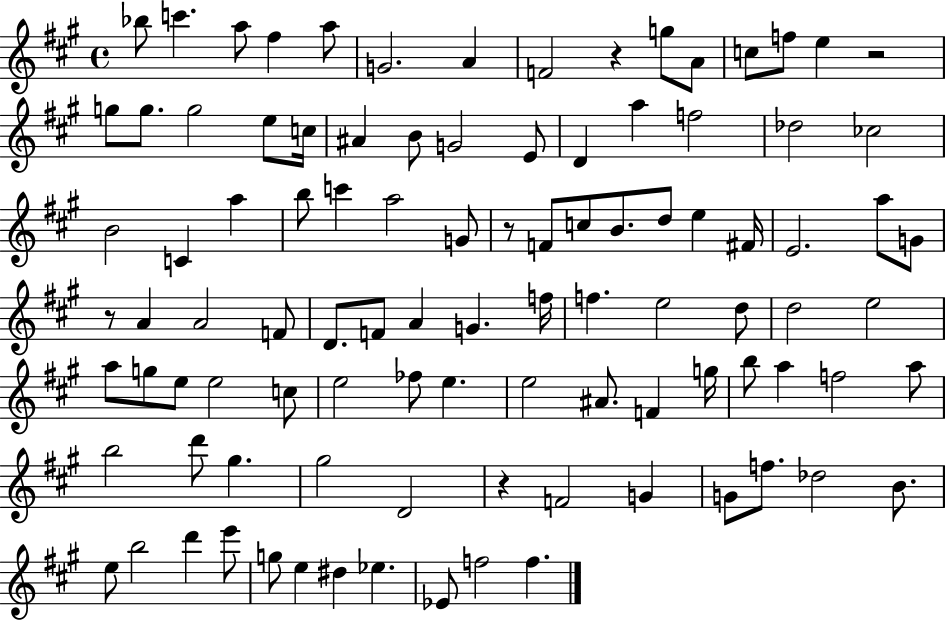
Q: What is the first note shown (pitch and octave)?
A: Bb5